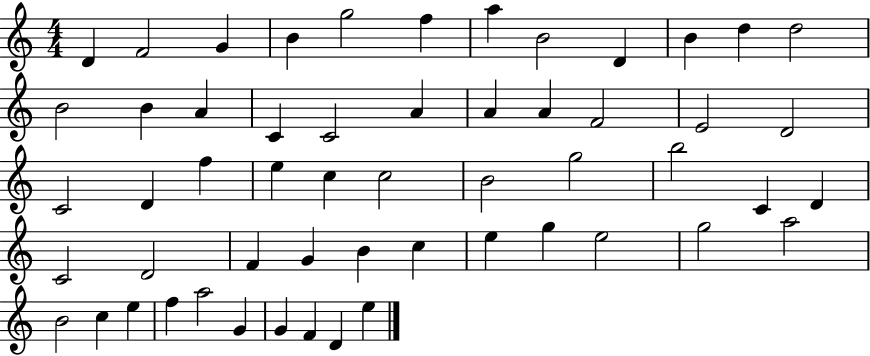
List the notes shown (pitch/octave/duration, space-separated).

D4/q F4/h G4/q B4/q G5/h F5/q A5/q B4/h D4/q B4/q D5/q D5/h B4/h B4/q A4/q C4/q C4/h A4/q A4/q A4/q F4/h E4/h D4/h C4/h D4/q F5/q E5/q C5/q C5/h B4/h G5/h B5/h C4/q D4/q C4/h D4/h F4/q G4/q B4/q C5/q E5/q G5/q E5/h G5/h A5/h B4/h C5/q E5/q F5/q A5/h G4/q G4/q F4/q D4/q E5/q